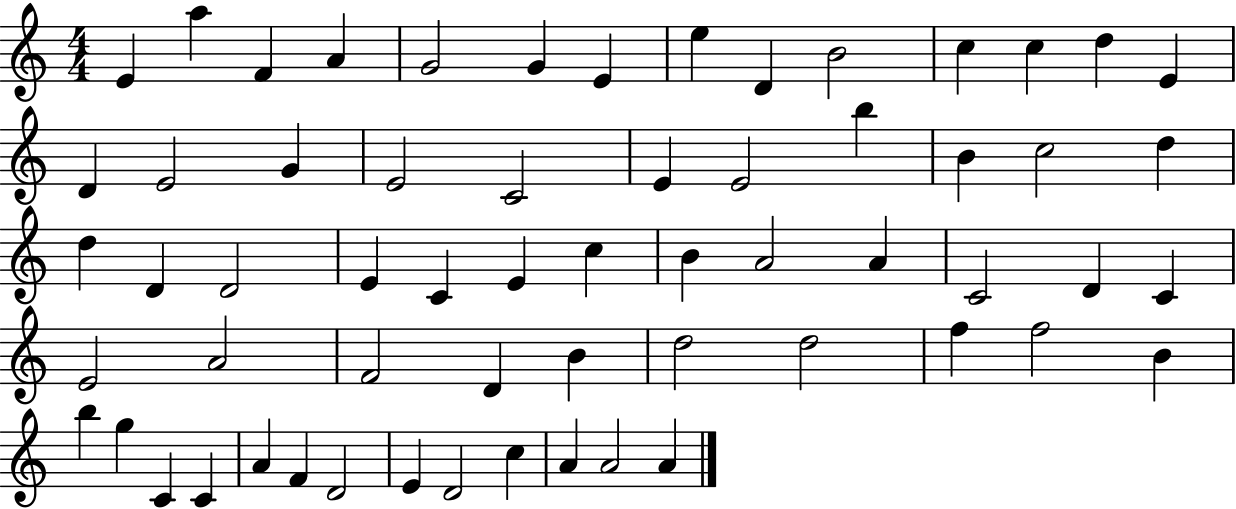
{
  \clef treble
  \numericTimeSignature
  \time 4/4
  \key c \major
  e'4 a''4 f'4 a'4 | g'2 g'4 e'4 | e''4 d'4 b'2 | c''4 c''4 d''4 e'4 | \break d'4 e'2 g'4 | e'2 c'2 | e'4 e'2 b''4 | b'4 c''2 d''4 | \break d''4 d'4 d'2 | e'4 c'4 e'4 c''4 | b'4 a'2 a'4 | c'2 d'4 c'4 | \break e'2 a'2 | f'2 d'4 b'4 | d''2 d''2 | f''4 f''2 b'4 | \break b''4 g''4 c'4 c'4 | a'4 f'4 d'2 | e'4 d'2 c''4 | a'4 a'2 a'4 | \break \bar "|."
}